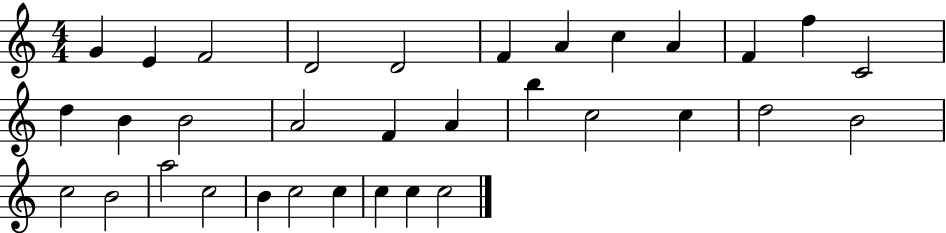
{
  \clef treble
  \numericTimeSignature
  \time 4/4
  \key c \major
  g'4 e'4 f'2 | d'2 d'2 | f'4 a'4 c''4 a'4 | f'4 f''4 c'2 | \break d''4 b'4 b'2 | a'2 f'4 a'4 | b''4 c''2 c''4 | d''2 b'2 | \break c''2 b'2 | a''2 c''2 | b'4 c''2 c''4 | c''4 c''4 c''2 | \break \bar "|."
}